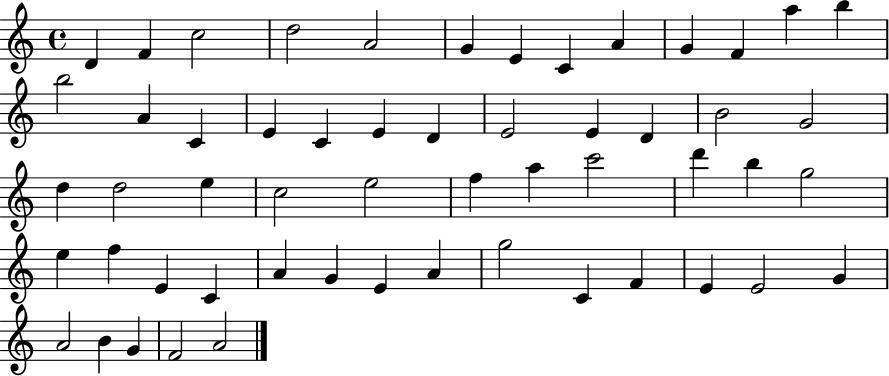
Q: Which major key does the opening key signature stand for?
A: C major